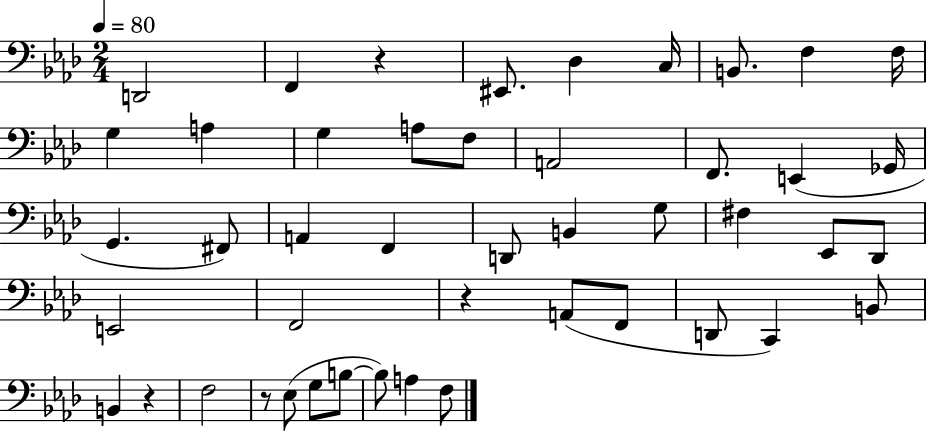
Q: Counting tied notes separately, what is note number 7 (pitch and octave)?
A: F3